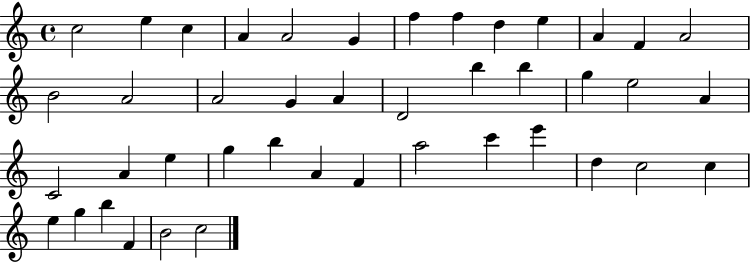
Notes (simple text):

C5/h E5/q C5/q A4/q A4/h G4/q F5/q F5/q D5/q E5/q A4/q F4/q A4/h B4/h A4/h A4/h G4/q A4/q D4/h B5/q B5/q G5/q E5/h A4/q C4/h A4/q E5/q G5/q B5/q A4/q F4/q A5/h C6/q E6/q D5/q C5/h C5/q E5/q G5/q B5/q F4/q B4/h C5/h